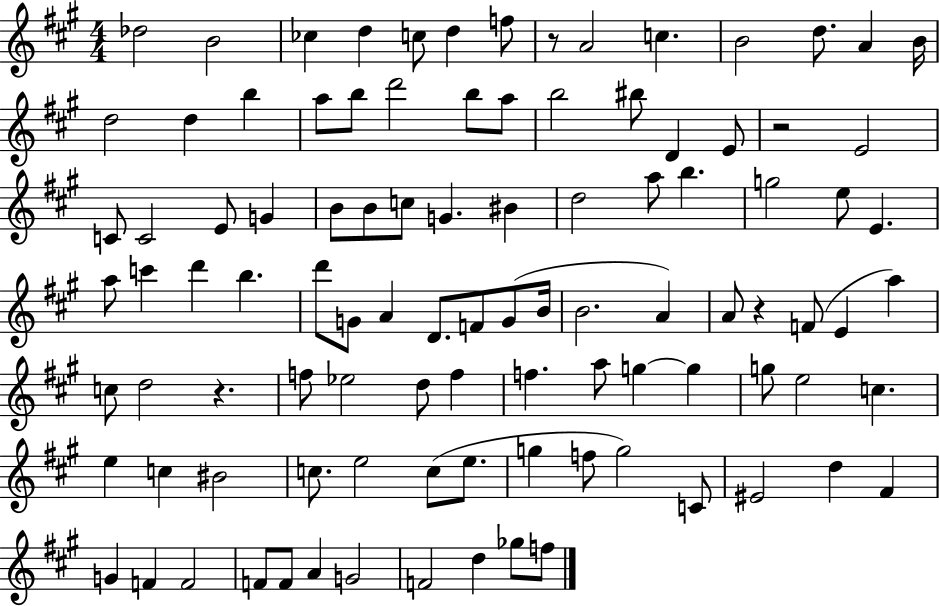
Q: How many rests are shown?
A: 4